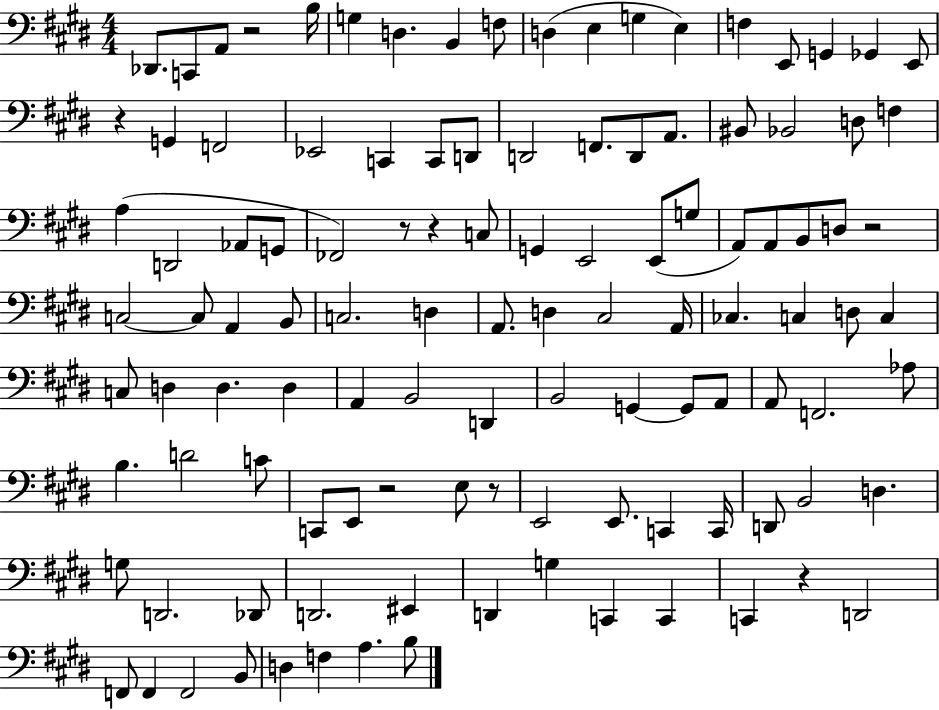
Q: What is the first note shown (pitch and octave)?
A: Db2